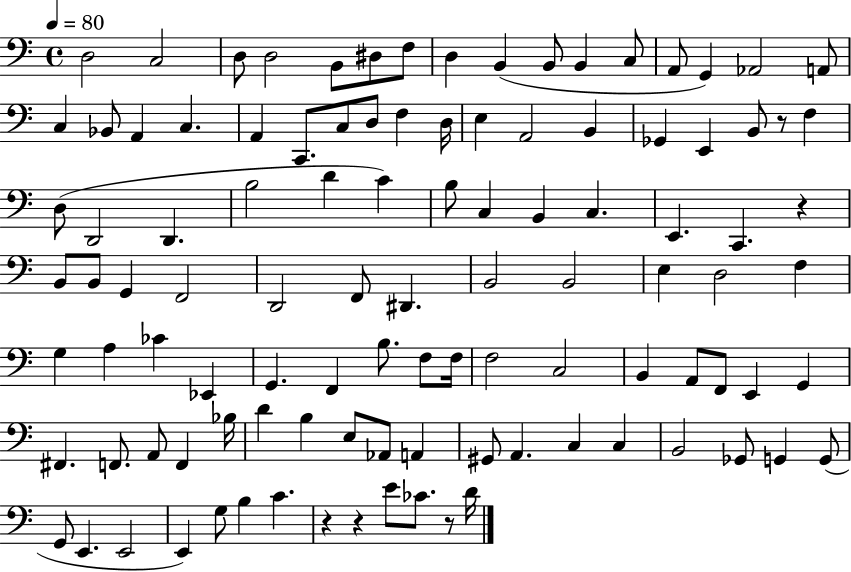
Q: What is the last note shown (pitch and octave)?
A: D4